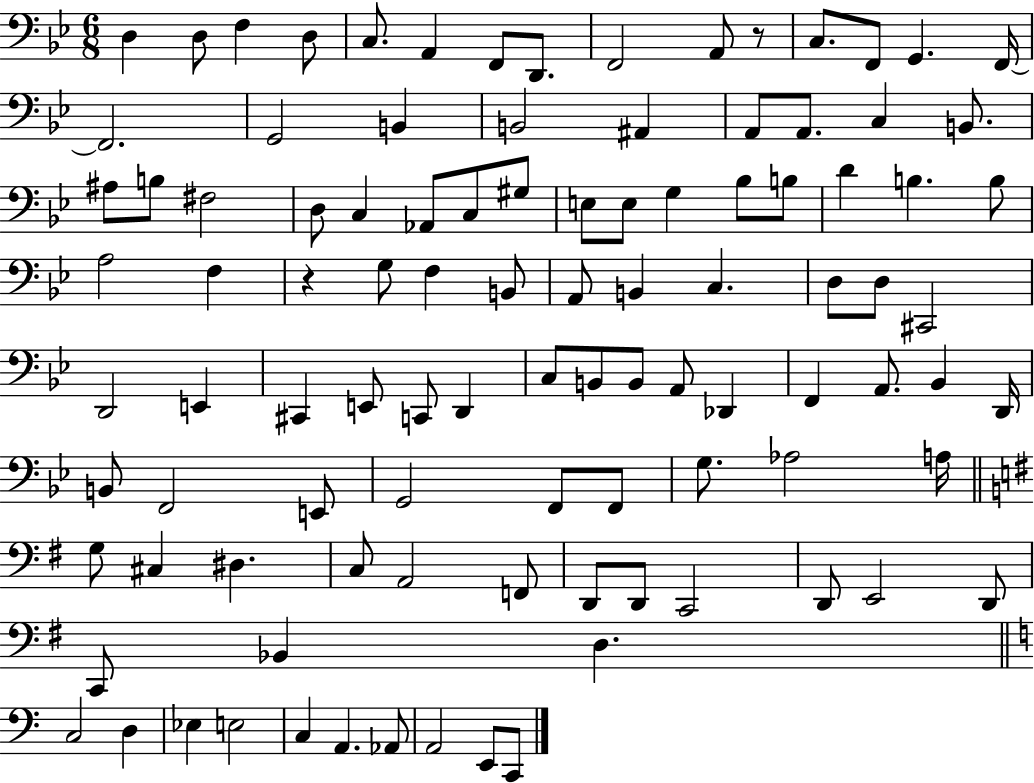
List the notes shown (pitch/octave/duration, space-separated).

D3/q D3/e F3/q D3/e C3/e. A2/q F2/e D2/e. F2/h A2/e R/e C3/e. F2/e G2/q. F2/s F2/h. G2/h B2/q B2/h A#2/q A2/e A2/e. C3/q B2/e. A#3/e B3/e F#3/h D3/e C3/q Ab2/e C3/e G#3/e E3/e E3/e G3/q Bb3/e B3/e D4/q B3/q. B3/e A3/h F3/q R/q G3/e F3/q B2/e A2/e B2/q C3/q. D3/e D3/e C#2/h D2/h E2/q C#2/q E2/e C2/e D2/q C3/e B2/e B2/e A2/e Db2/q F2/q A2/e. Bb2/q D2/s B2/e F2/h E2/e G2/h F2/e F2/e G3/e. Ab3/h A3/s G3/e C#3/q D#3/q. C3/e A2/h F2/e D2/e D2/e C2/h D2/e E2/h D2/e C2/e Bb2/q D3/q. C3/h D3/q Eb3/q E3/h C3/q A2/q. Ab2/e A2/h E2/e C2/e